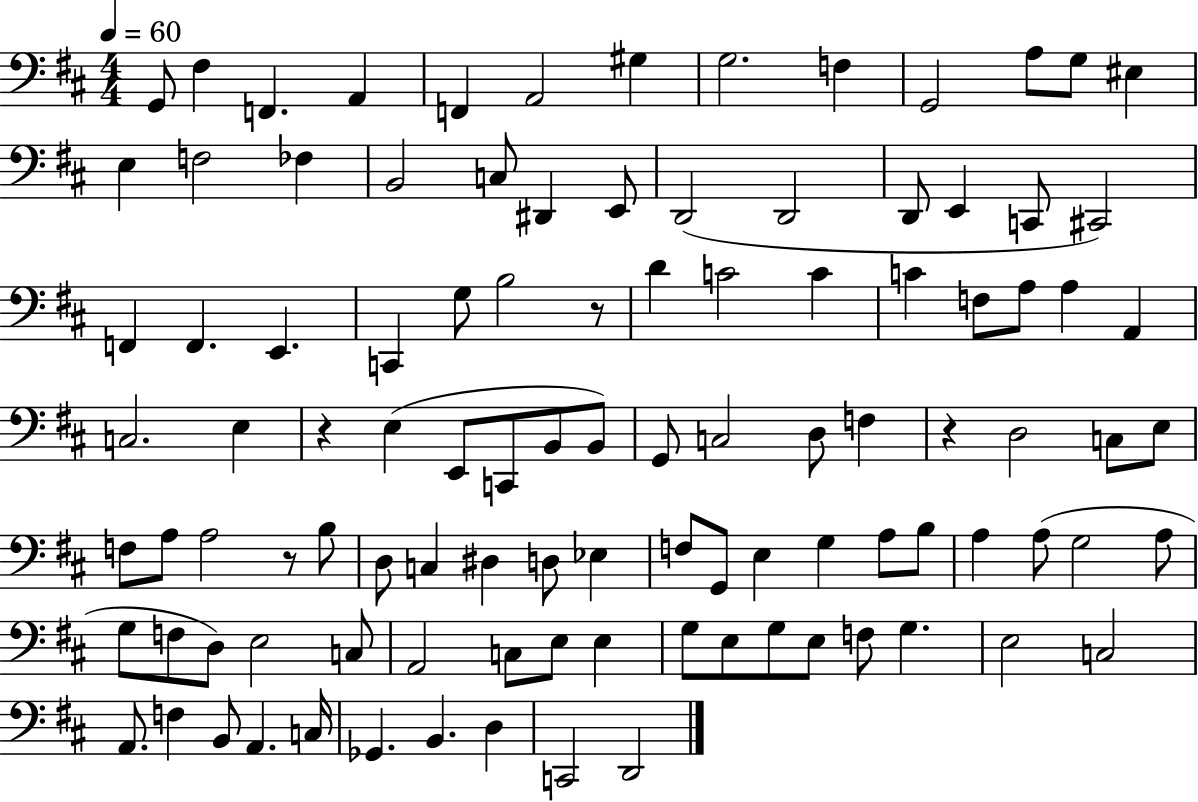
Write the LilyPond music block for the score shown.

{
  \clef bass
  \numericTimeSignature
  \time 4/4
  \key d \major
  \tempo 4 = 60
  g,8 fis4 f,4. a,4 | f,4 a,2 gis4 | g2. f4 | g,2 a8 g8 eis4 | \break e4 f2 fes4 | b,2 c8 dis,4 e,8 | d,2( d,2 | d,8 e,4 c,8 cis,2) | \break f,4 f,4. e,4. | c,4 g8 b2 r8 | d'4 c'2 c'4 | c'4 f8 a8 a4 a,4 | \break c2. e4 | r4 e4( e,8 c,8 b,8 b,8) | g,8 c2 d8 f4 | r4 d2 c8 e8 | \break f8 a8 a2 r8 b8 | d8 c4 dis4 d8 ees4 | f8 g,8 e4 g4 a8 b8 | a4 a8( g2 a8 | \break g8 f8 d8) e2 c8 | a,2 c8 e8 e4 | g8 e8 g8 e8 f8 g4. | e2 c2 | \break a,8. f4 b,8 a,4. c16 | ges,4. b,4. d4 | c,2 d,2 | \bar "|."
}